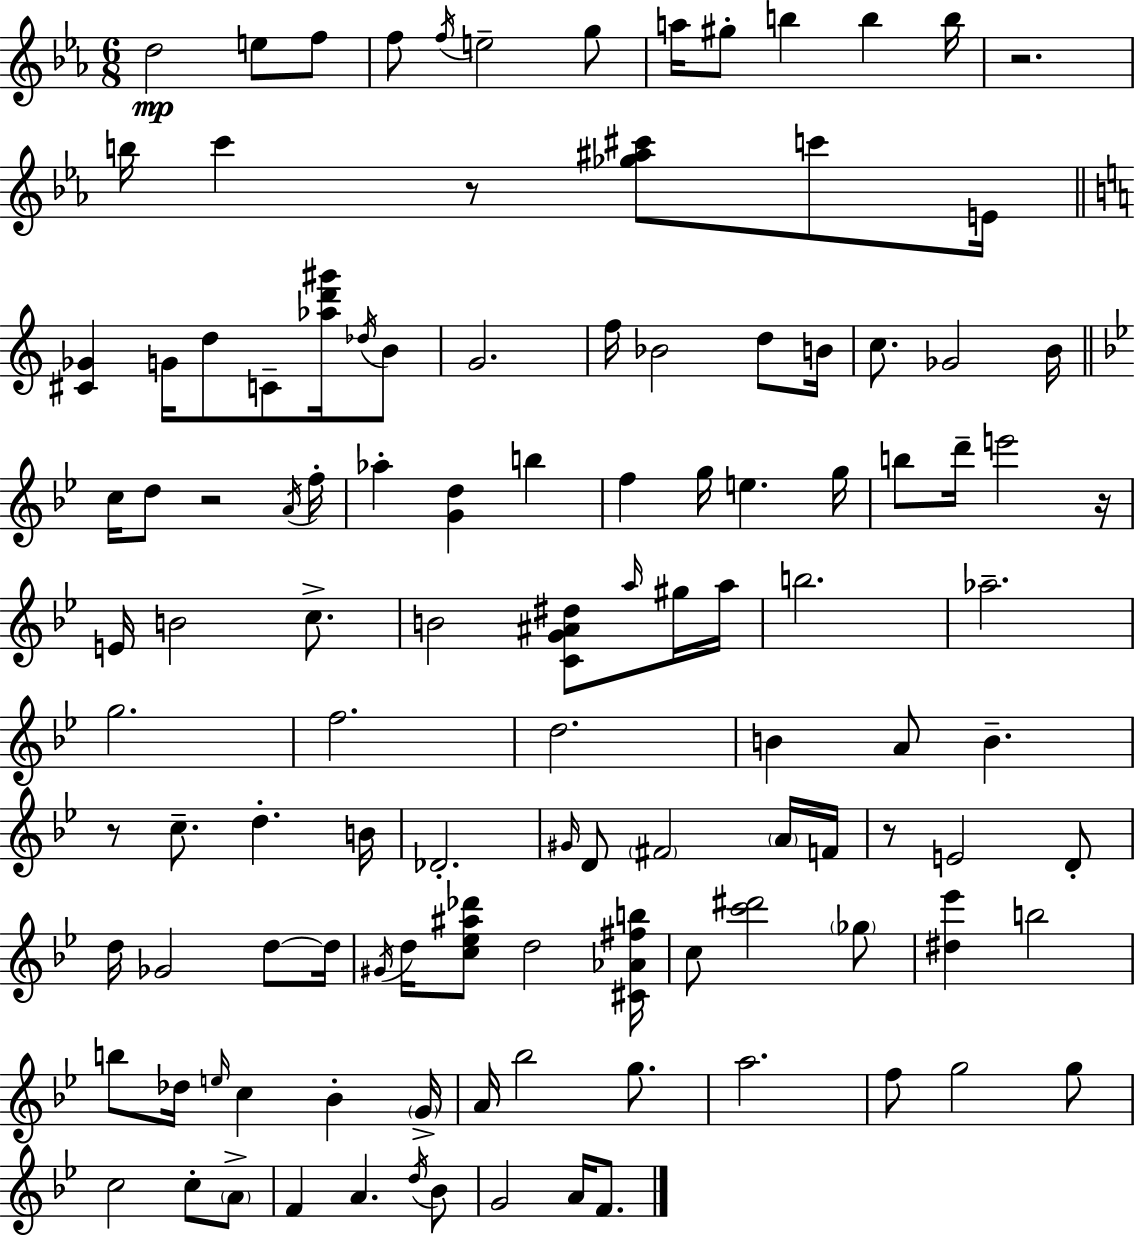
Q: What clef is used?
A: treble